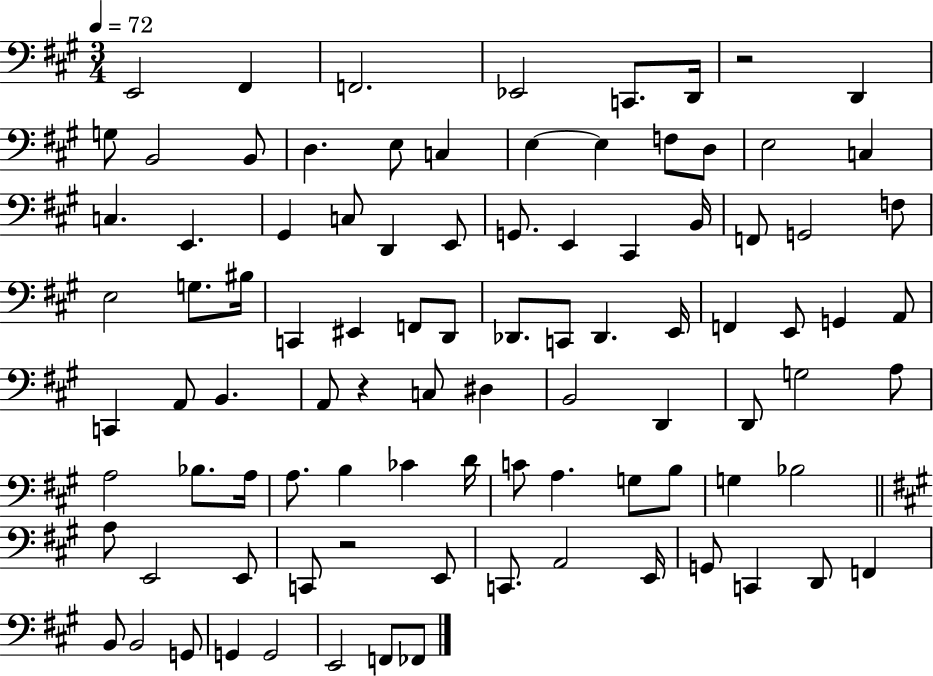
{
  \clef bass
  \numericTimeSignature
  \time 3/4
  \key a \major
  \tempo 4 = 72
  e,2 fis,4 | f,2. | ees,2 c,8. d,16 | r2 d,4 | \break g8 b,2 b,8 | d4. e8 c4 | e4~ e4 f8 d8 | e2 c4 | \break c4. e,4. | gis,4 c8 d,4 e,8 | g,8. e,4 cis,4 b,16 | f,8 g,2 f8 | \break e2 g8. bis16 | c,4 eis,4 f,8 d,8 | des,8. c,8 des,4. e,16 | f,4 e,8 g,4 a,8 | \break c,4 a,8 b,4. | a,8 r4 c8 dis4 | b,2 d,4 | d,8 g2 a8 | \break a2 bes8. a16 | a8. b4 ces'4 d'16 | c'8 a4. g8 b8 | g4 bes2 | \break \bar "||" \break \key a \major a8 e,2 e,8 | c,8 r2 e,8 | c,8. a,2 e,16 | g,8 c,4 d,8 f,4 | \break b,8 b,2 g,8 | g,4 g,2 | e,2 f,8 fes,8 | \bar "|."
}